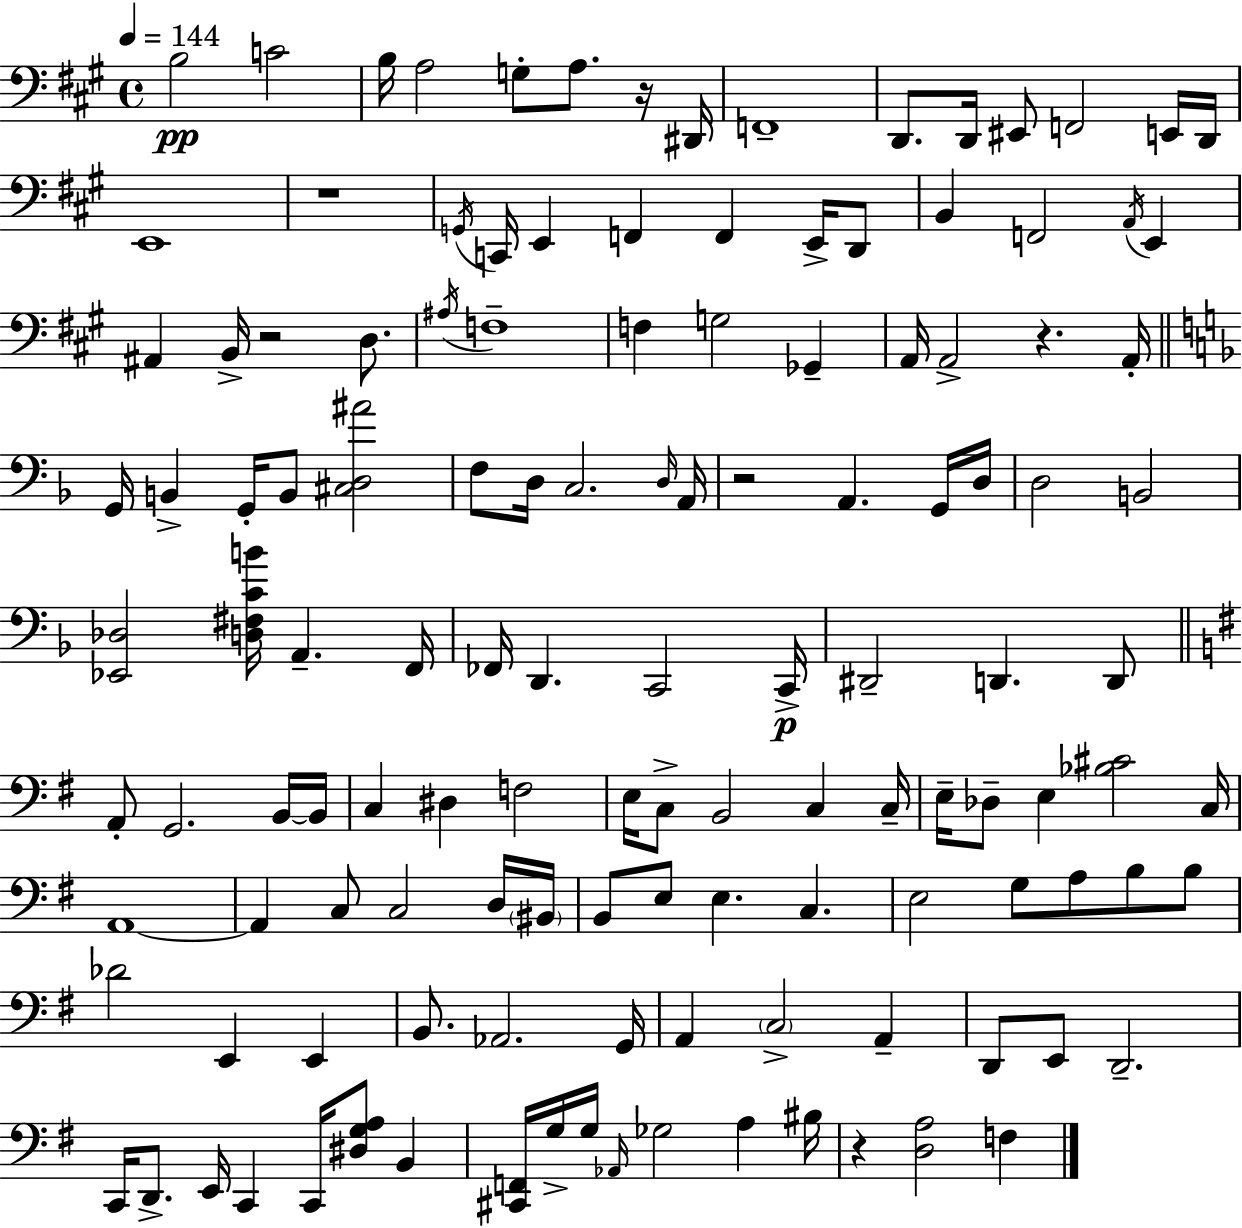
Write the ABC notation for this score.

X:1
T:
M:C
L:1/8
Q:1/4=144
K:A clef=bass
!pp!B,4 =C4 | B,/2 A,4 .=G, A,3/2 z/2 ^D,,/2 | !tenuto!=F,,8 | D,,3/2 D,,/2 ^E,, =F,,4 =E,,/2 D,,/2 |
E,,8 | z8 | {/=G,,/2} =C,,/2 E,,2 =F,,2 =F,,2 !accent!E,,/2 D,, | B,,2 =F,,4 {/A,,/2} E,,2 |
^A,,2 !accent!B,,/2 z4 D,3/2 | {/^A,/2} !tenuto!=F,8 | =F,2 =G,4 !tenuto!_G,,2 | A,,/2 !accent!A,,4 z3 .A,,/2 ||
K:Dm clef=bass
G,,/2 !accent!=B,,2 .G,,/2 =B,, [^C,D,^A]4 | F, D,/2 C,6 {D,/2} A,,/2 | z4 A,,3 G,,/2 D,/2 | D,4 =B,,4 |
[_E,,_D,]4 [=D,^F,C=B]/2 !tenuto!A,,3 =F,,/2 | _F,,/2 D,,3 C,,4 !p!!accent!C,,/2 | !tenuto!^D,,4 =D,,3 =D,, ||
K:G clef=bass
.A,, G,,6 B,,/2- B,,/2 | C,2 ^D,2 =F,4 | E,/2 !accent!C, B,,4 C,2 !tenuto!C,/2 | !tenuto!E,/2 !tenuto!_D, E,2 [_B,^C]4 =C,/2 |
A,,8- | A,,2 C, C,4 D,/2 ^B,,/2 | B,, E, E,3 C,3 | E,4 G, A, B, B, |
_D4 E,,2 E,,2 | B,,3/2 _A,,6 G,,/2 | A,,2 !accent!C,4 !tenuto!A,,2 | D,, E,, !tenuto!D,,6 |
C,,/2 !accent!D,,3/2 E,,/2 C,,2 C,,/2 [^D,G,A,] B,,2 | [^C,,=F,,]/2 !accent!G,/2 G,/2 {_A,,/2} _G,4 =A,2 ^B,/2 | z2 [D,A,]4 =F,2 |]